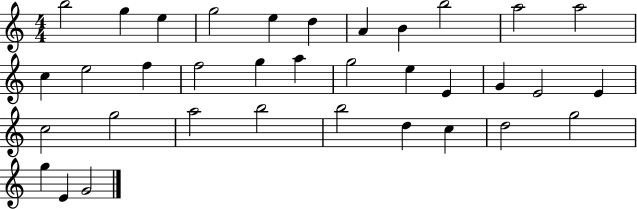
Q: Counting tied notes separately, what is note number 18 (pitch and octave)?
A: G5